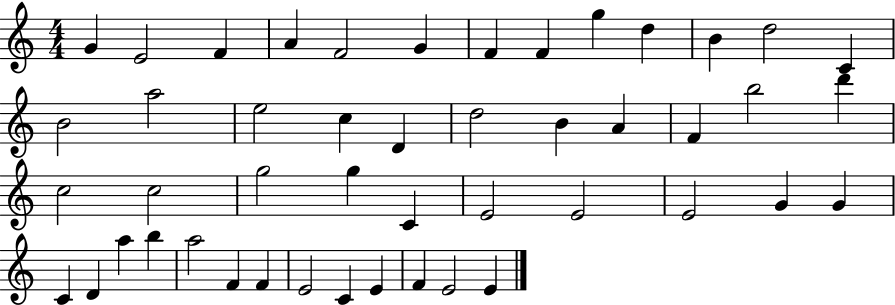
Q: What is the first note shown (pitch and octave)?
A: G4